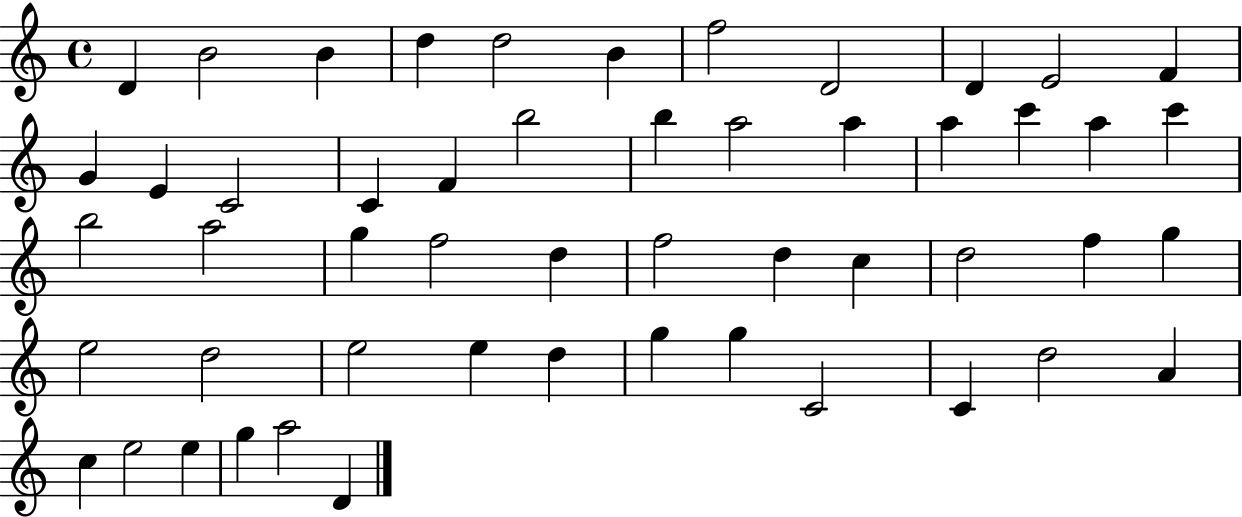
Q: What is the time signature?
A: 4/4